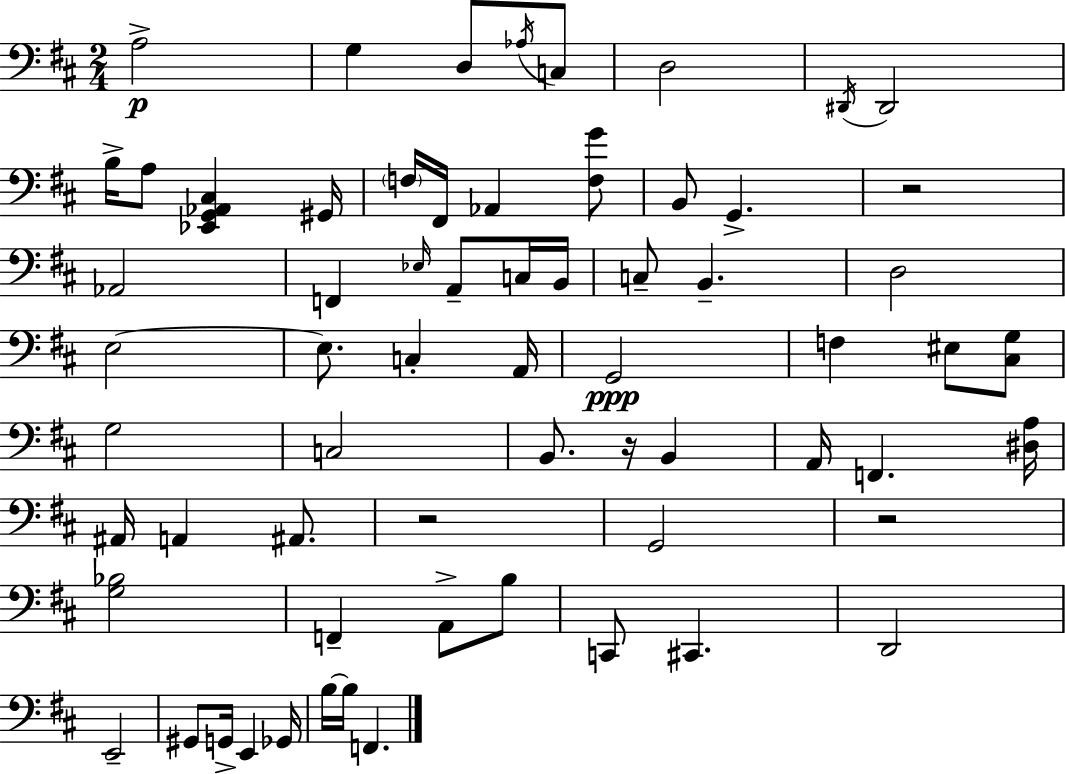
X:1
T:
M:2/4
L:1/8
K:D clef=bass
!p!!accent!A,4 | G,2 D, {/_A,/2} =C, | D,4 | {/^D,,/2} ^D,,4 |
!accent!B,/2 A, [_E,,G,,_A,,C,]2 ^G,,/2 | =F,/2 ^F,,/2 _A,,2 [=F,G] | B,, !accent!G,,3 | z4 |
_A,,4 | =F,,2 {_E,/2} !tenuto!A,, =C,/2 B,,/2 | !tenuto!=C, !tenuto!B,,3 | D,4 |
E,4- | E,3/2 .=C,2 A,,/2 | !ppp!G,,4 | =F,2 ^E, [C,G,] |
G,4 | =C,4 | B,,3/2 z/2 B,,2 | A,,/2 =F,,3 [^D,A,]/2 |
^A,,/2 =A,,2 ^A,,3/2 | z4 | G,,4 | z4 |
[G,_B,]4 | !tenuto!=F,,2 !accent!A,, B, | =C,, ^C,,3 | D,,4 |
!tenuto!E,,4 | ^G,, !accent!=G,,/2 E,,2 _G,,/2 | B,/2- B,/2 =F,,3 |]